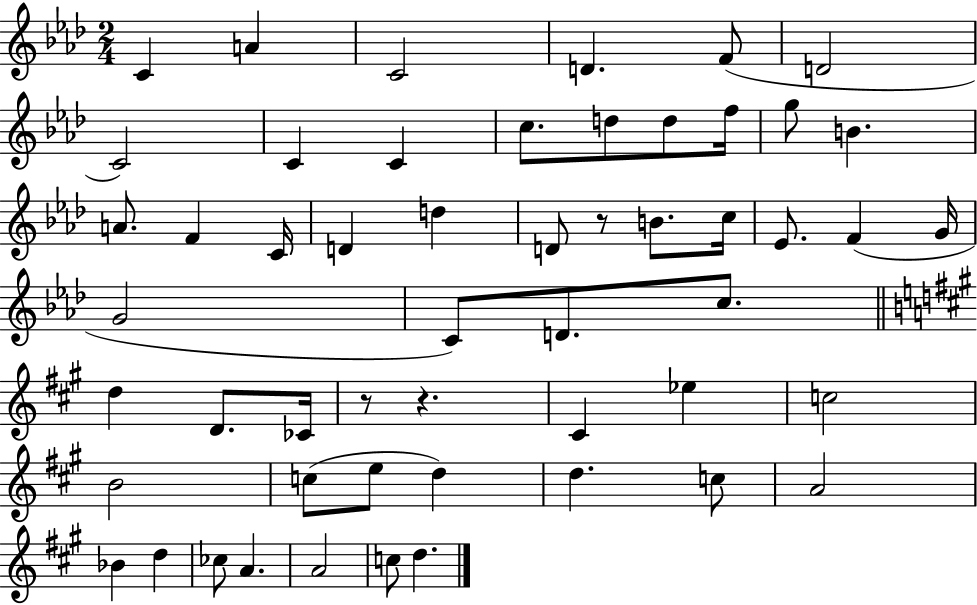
X:1
T:
M:2/4
L:1/8
K:Ab
C2 =A2 | C4 | =D3 (F | =D4 |
C4) | C2 C2 | c3/2 =d =d f/2 | g =B3 |
=A3/2 F2 C/2 | =D2 =d2 | =D z =B3/2 c/2 | E3/2 (F2 G/2 |
G4 | C) =D3/2 c3/2 ||
K:A
d2 D3/2 _C/2 | z z3 | C2 _e2 | =c4 |
B4 | (=c e d2) | d3 =c | A4 |
_B2 d2 | _c A3 | A4 | =c d3 |]